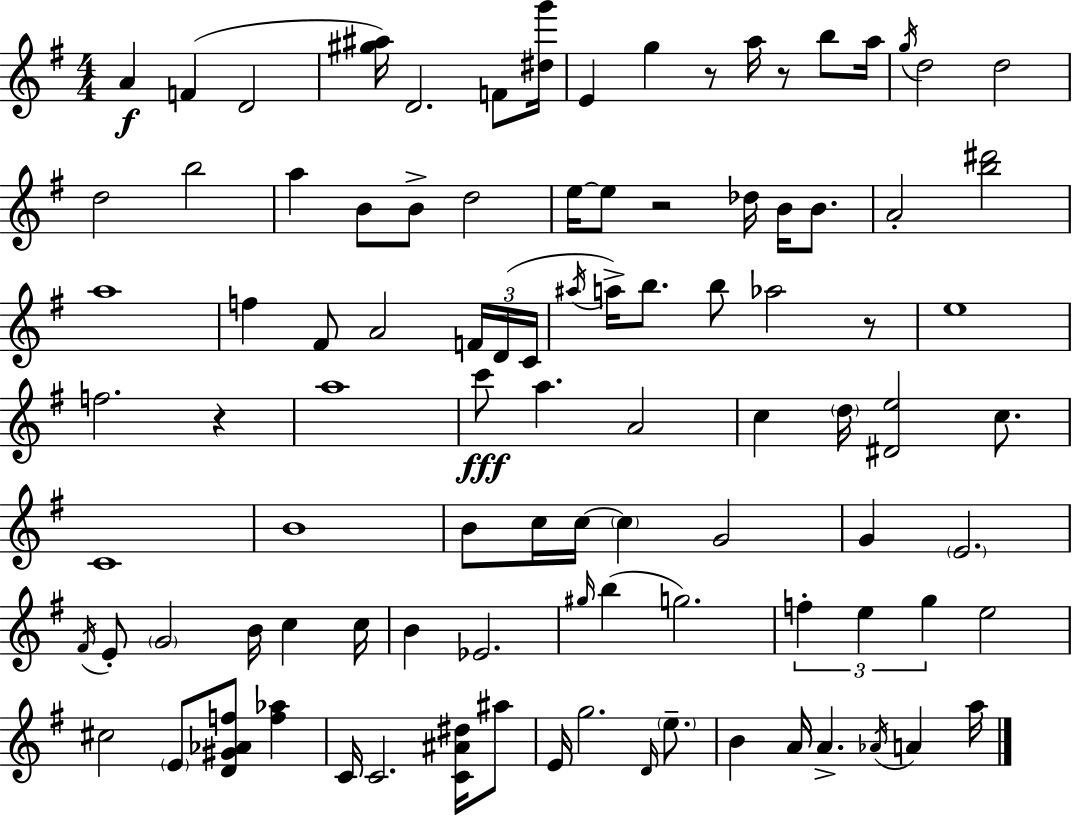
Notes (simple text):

A4/q F4/q D4/h [G#5,A#5]/s D4/h. F4/e [D#5,G6]/s E4/q G5/q R/e A5/s R/e B5/e A5/s {G5/s} D5/h D5/h D5/h B5/h A5/q B4/e B4/e D5/h E5/s E5/e R/h Db5/s B4/s B4/e. A4/h [B5,D#6]/h A5/w F5/q F#4/e A4/h 3(F4/s D4/s C4/s) {A#5/s} A5/s B5/e. B5/e Ab5/h R/e E5/w F5/h. R/q A5/w C6/e A5/q. A4/h C5/q D5/s [D#4,E5]/h C5/e. C4/w B4/w B4/e C5/s C5/s C5/q G4/h G4/q E4/h. {F#4/s} E4/e G4/h B4/s C5/q C5/s B4/q Eb4/h. {G#5/s} B5/q G5/h. 3(F5/q E5/q G5/q) E5/h C#5/h E4/e [D4,G#4,Ab4,F5]/e [F5,Ab5]/q C4/s C4/h. [C4,A#4,D#5]/s A#5/e E4/s G5/h. {D4/s} E5/e. B4/q A4/s A4/q. {Ab4/s} A4/q A5/s